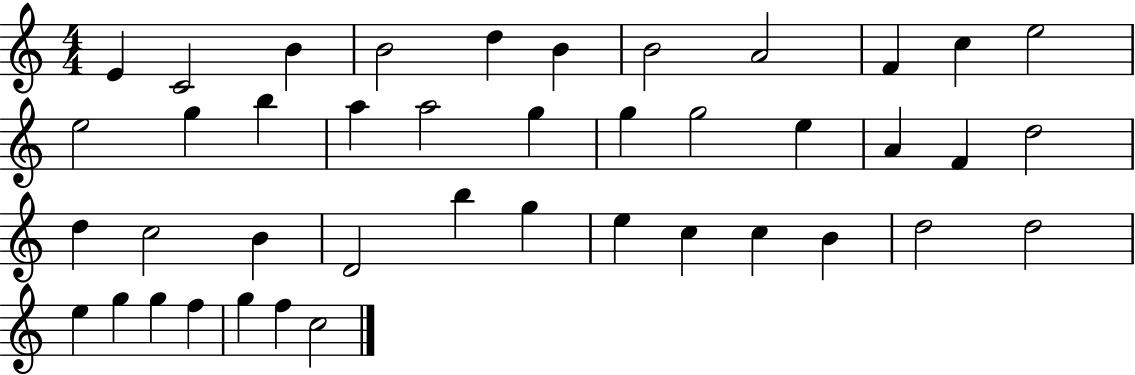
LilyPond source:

{
  \clef treble
  \numericTimeSignature
  \time 4/4
  \key c \major
  e'4 c'2 b'4 | b'2 d''4 b'4 | b'2 a'2 | f'4 c''4 e''2 | \break e''2 g''4 b''4 | a''4 a''2 g''4 | g''4 g''2 e''4 | a'4 f'4 d''2 | \break d''4 c''2 b'4 | d'2 b''4 g''4 | e''4 c''4 c''4 b'4 | d''2 d''2 | \break e''4 g''4 g''4 f''4 | g''4 f''4 c''2 | \bar "|."
}